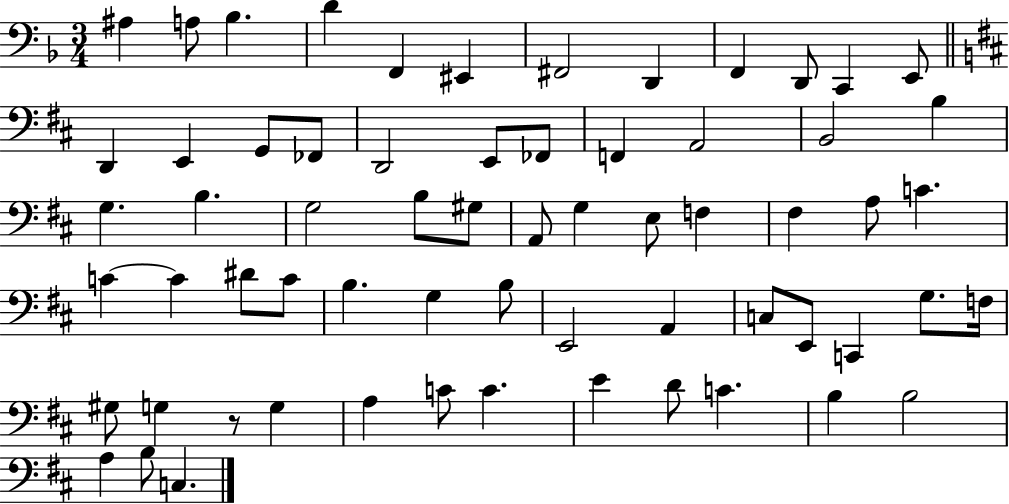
{
  \clef bass
  \numericTimeSignature
  \time 3/4
  \key f \major
  ais4 a8 bes4. | d'4 f,4 eis,4 | fis,2 d,4 | f,4 d,8 c,4 e,8 | \break \bar "||" \break \key b \minor d,4 e,4 g,8 fes,8 | d,2 e,8 fes,8 | f,4 a,2 | b,2 b4 | \break g4. b4. | g2 b8 gis8 | a,8 g4 e8 f4 | fis4 a8 c'4. | \break c'4~ c'4 dis'8 c'8 | b4. g4 b8 | e,2 a,4 | c8 e,8 c,4 g8. f16 | \break gis8 g4 r8 g4 | a4 c'8 c'4. | e'4 d'8 c'4. | b4 b2 | \break a4 b8 c4. | \bar "|."
}